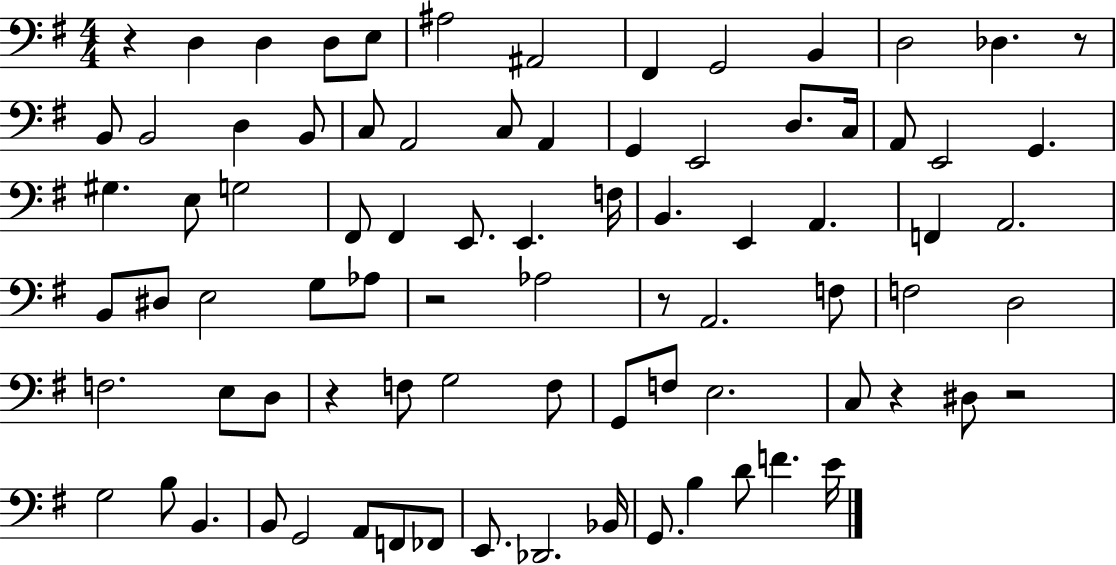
X:1
T:
M:4/4
L:1/8
K:G clef=bass
z2 D,2 D,2 D, E, | ^A,4 ^A,,4 | F,,2 G,,4 B,,2 | D,4 _D,3 z |
B,, B,,4 D,2 B,, | C, A,,4 C, A,,2 | G,,2 E,,4 D,3/2 C,/2 | A,, E,,4 G,,3 |
^G,3 E, =G,4 | F,, F,,2 E,,3/2 E,,3 =F,/2 | B,,3 E,,2 A,,3 | =F,,2 A,,6 |
B,, ^D, E,4 G, _A, | z4 _A,4 | z A,,6 =F, | =F,4 D,4 |
=F,6 E, D, | z2 =F, G,4 =F, | G,, =F, E,6 | C, z2 ^D, z4 |
G,4 B, B,,3 | B,, G,,4 A,, =F,, _F,, | E,,3/2 _D,,6 _B,,/2 | G,,3/2 B,2 D =F3 E/2 |]